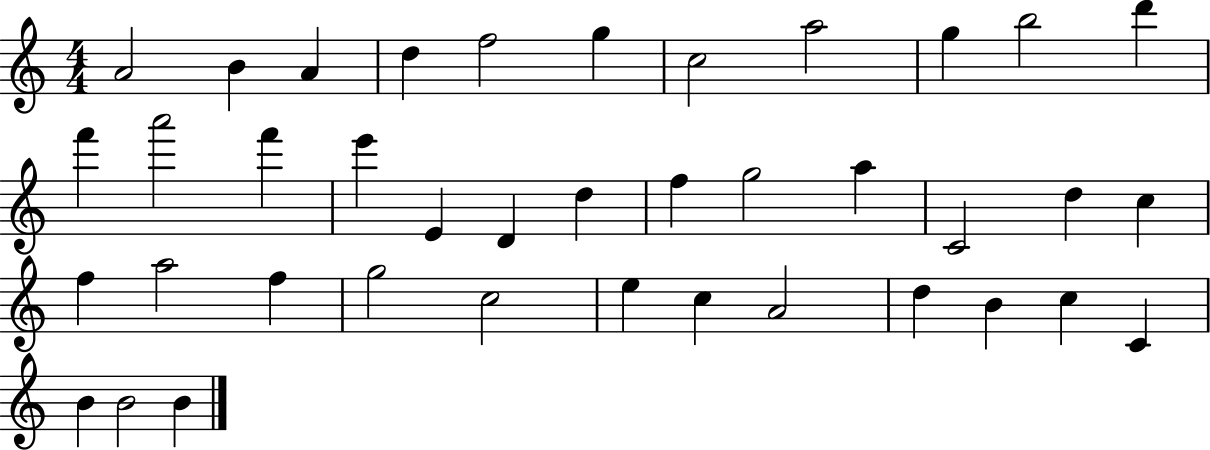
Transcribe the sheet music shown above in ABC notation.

X:1
T:
M:4/4
L:1/8
K:C
A4 B2 A2 | d2 f4 g2 | c4 a4 | g2 b4 d'2 |
f'2 a'4 f'2 | e'2 E2 D2 d2 | f2 g4 a2 | C4 d2 c2 |
f2 a4 f2 | g4 c4 | e2 c2 A4 | d2 B2 c2 C2 |
B2 B4 B2 |]